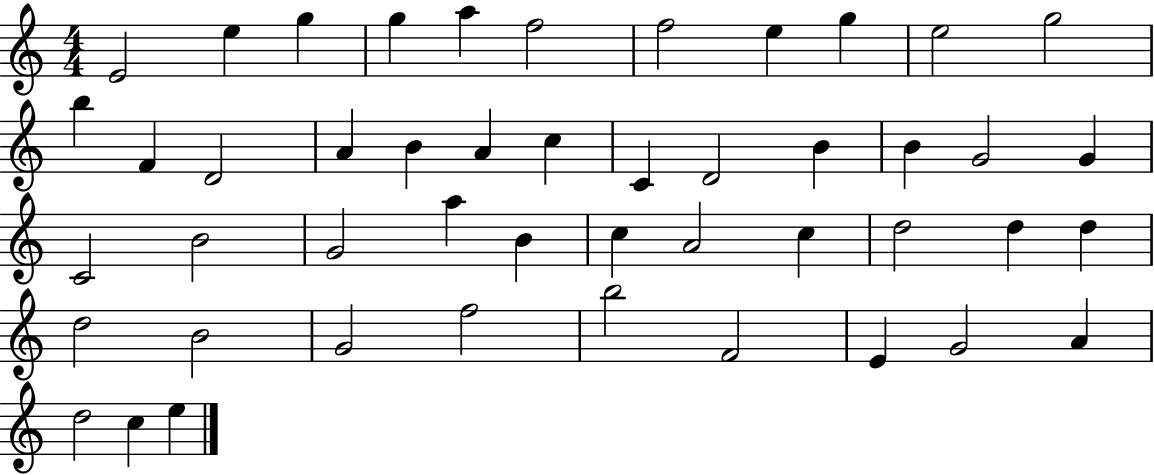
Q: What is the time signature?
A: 4/4